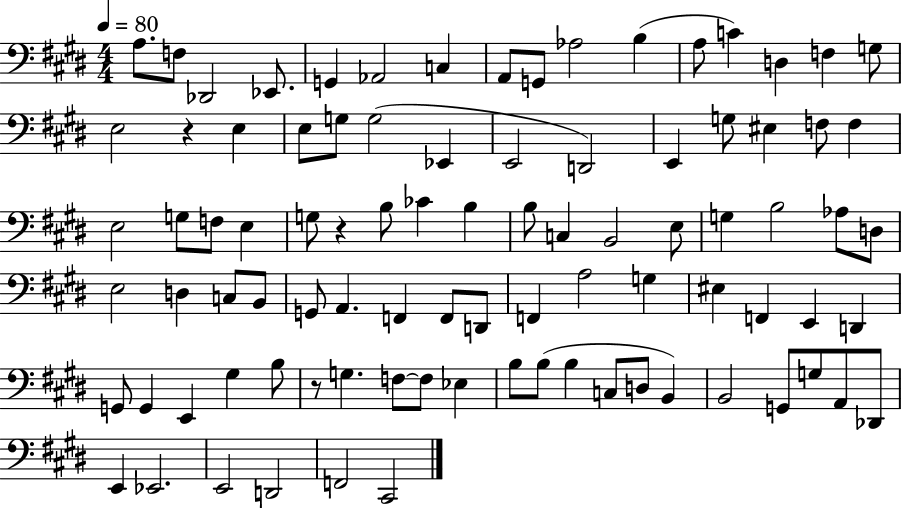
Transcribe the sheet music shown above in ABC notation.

X:1
T:
M:4/4
L:1/8
Q:1/4=80
K:E clef=bass
A,3/2 =F, _D,,4 _E,,3/2 | =G,,2 _A,,4 =C,2 | A,, =G,, _A,4 (B,2 | A, =C2) =D,2 =F,2 =G, |
E,4 z2 E,2 | E, =G, (=G,4 _E,,2 | E,,4 =D,,4) | E,,2 =G, ^E,2 =F, =F,2 |
E,4 =G, =F, E,2 | =G, z2 B, _C2 B,2 | B, =C,2 B,,4 E, | =G,2 B,4 _A, =D, |
E,4 =D,2 =C, B,, | =G,, A,,3 =F,,2 =F,, =D,, | =F,,2 A,4 =G,2 | ^E,2 =F,,2 =E,,2 =D,,2 |
=G,, =G,,2 E,,2 ^G,2 B, | z =G,3 =F,- =F, _E,2 | B, (B, B,2 =C, =D, B,,2) | B,,4 =G,, =G, A,, _D,, |
E,,2 _E,,6 | E,,4 =D,,4 | =F,,4 C,,4 |]